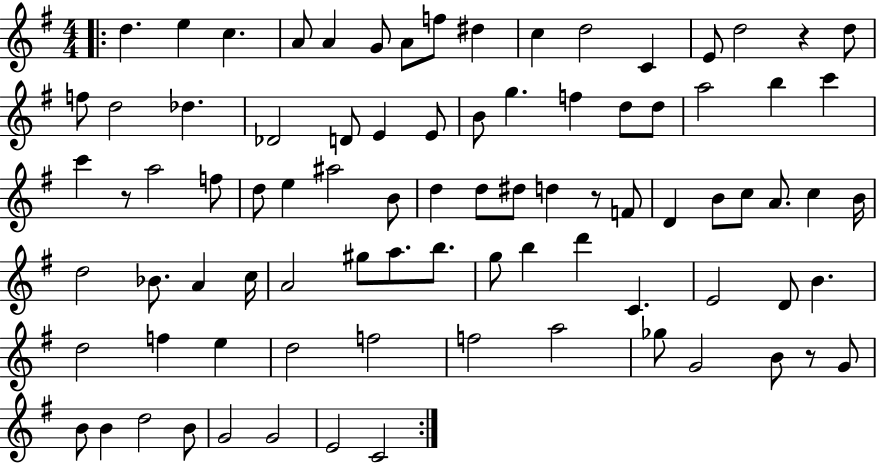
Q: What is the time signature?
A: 4/4